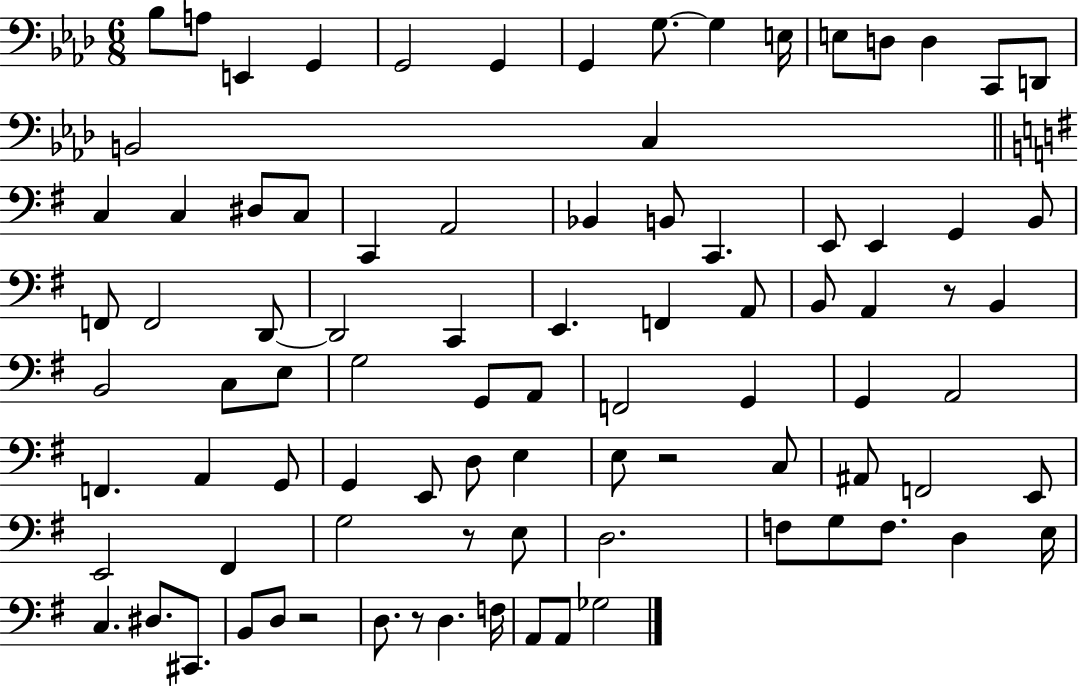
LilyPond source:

{
  \clef bass
  \numericTimeSignature
  \time 6/8
  \key aes \major
  bes8 a8 e,4 g,4 | g,2 g,4 | g,4 g8.~ g4 e16 | e8 d8 d4 c,8 d,8 | \break b,2 c4 | \bar "||" \break \key g \major c4 c4 dis8 c8 | c,4 a,2 | bes,4 b,8 c,4. | e,8 e,4 g,4 b,8 | \break f,8 f,2 d,8~ | d,2 c,4 | e,4. f,4 a,8 | b,8 a,4 r8 b,4 | \break b,2 c8 e8 | g2 g,8 a,8 | f,2 g,4 | g,4 a,2 | \break f,4. a,4 g,8 | g,4 e,8 d8 e4 | e8 r2 c8 | ais,8 f,2 e,8 | \break e,2 fis,4 | g2 r8 e8 | d2. | f8 g8 f8. d4 e16 | \break c4. dis8. cis,8. | b,8 d8 r2 | d8. r8 d4. f16 | a,8 a,8 ges2 | \break \bar "|."
}